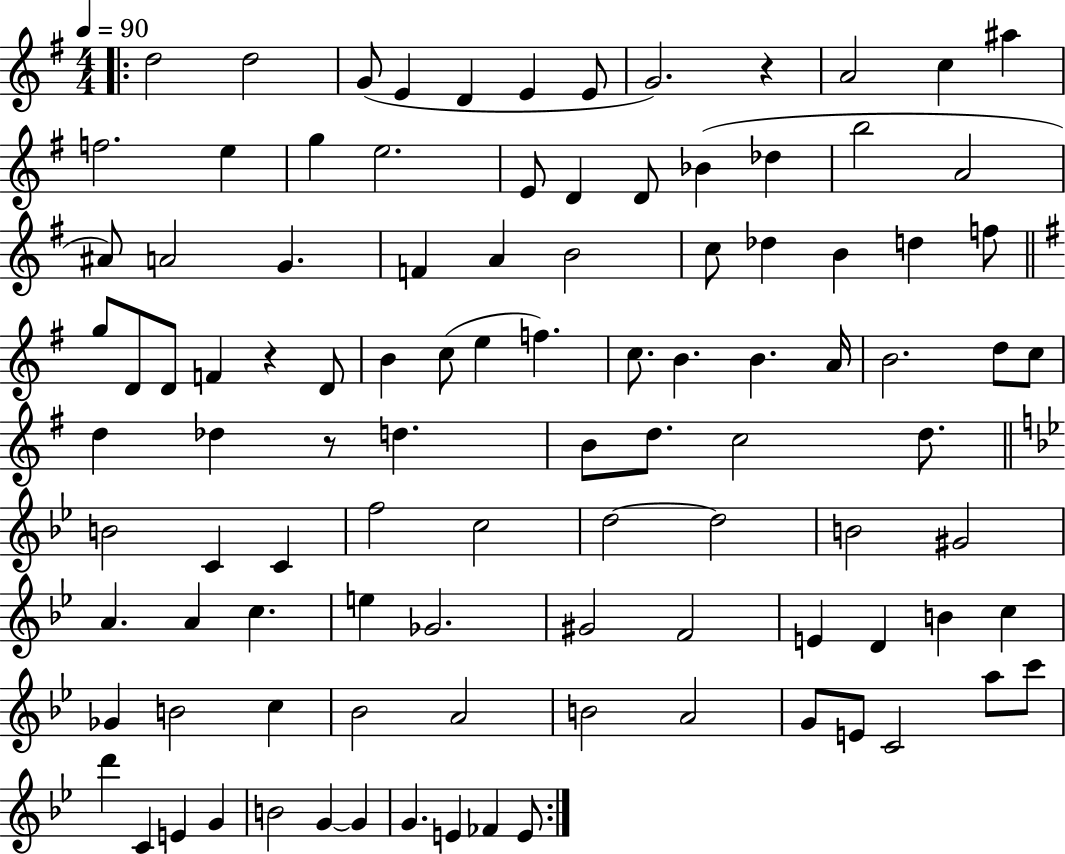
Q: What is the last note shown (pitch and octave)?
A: E4